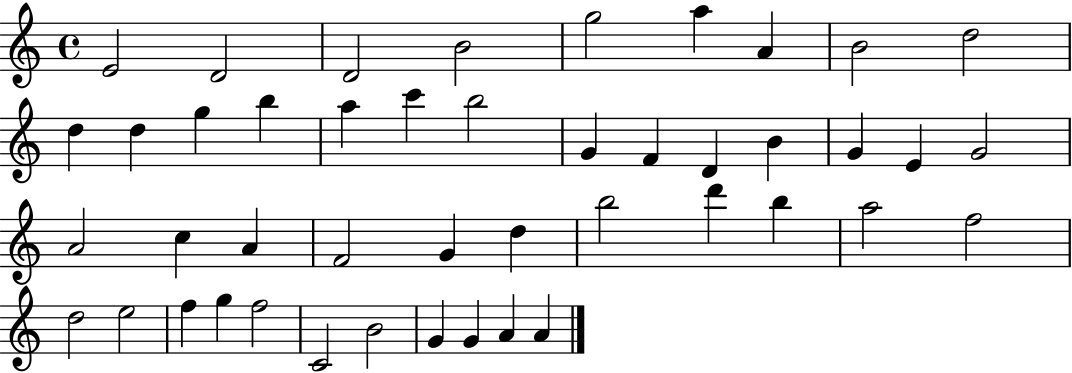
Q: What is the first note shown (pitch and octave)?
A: E4